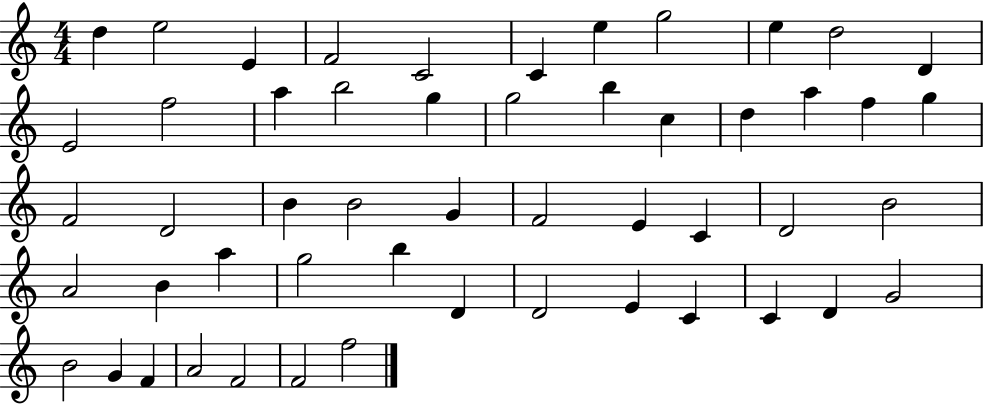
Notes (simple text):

D5/q E5/h E4/q F4/h C4/h C4/q E5/q G5/h E5/q D5/h D4/q E4/h F5/h A5/q B5/h G5/q G5/h B5/q C5/q D5/q A5/q F5/q G5/q F4/h D4/h B4/q B4/h G4/q F4/h E4/q C4/q D4/h B4/h A4/h B4/q A5/q G5/h B5/q D4/q D4/h E4/q C4/q C4/q D4/q G4/h B4/h G4/q F4/q A4/h F4/h F4/h F5/h